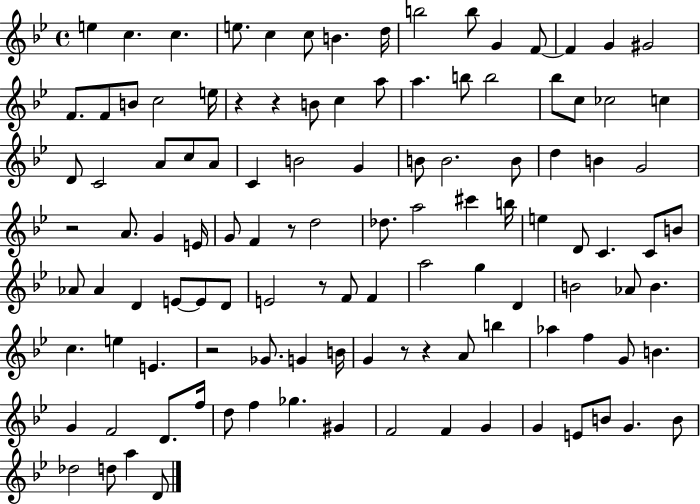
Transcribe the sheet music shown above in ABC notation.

X:1
T:
M:C
L:1/8
K:Bb
=e2 c3 c3 | =e3/2 c2 c =B3 d/2 | =b4 =b G2 F- | F2 G2 ^G4 |
F3/2 F =B c4 =e/2 | z2 z2 =B c2 a | a3 =b =b4 | b c _c4 =c2 |
D C4 A c A | C2 =B4 G2 | =B =B6 =B | d2 =B2 G4 |
z4 A3/2 G2 =E/2 | G F2 z d4 | _d3/2 a4 ^c'2 =b/2 | =e2 D C3 C =B |
_A _A2 D2 =E- =E D | =E4 z F F2 | a4 g2 D2 | =B4 _A =B3 |
c3 =e2 =E3 | z4 _G3/2 =G2 =B/2 | G2 z z2 A =b2 | _a2 f2 G =B3 |
G2 F4 D3/2 f/2 | d f2 _g3 ^G2 | F4 F2 G2 | G2 =E =B G3 =B |
_d4 =d a2 =D |]